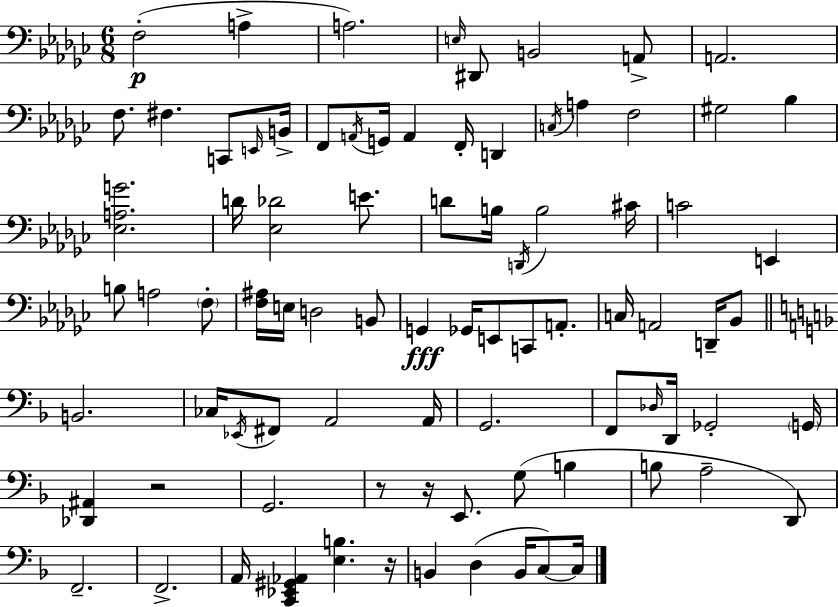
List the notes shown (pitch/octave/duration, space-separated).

F3/h A3/q A3/h. {E3/s} D#2/e B2/h A2/e A2/h. F3/e. F#3/q. C2/e {E2/s} B2/s F2/e {A2/s} G2/s A2/q F2/s D2/q {C3/s} A3/q F3/h G#3/h Bb3/q [Eb3,A3,G4]/h. D4/s [Eb3,Db4]/h E4/e. D4/e B3/s {D2/s} B3/h C#4/s C4/h E2/q B3/e A3/h F3/e [F3,A#3]/s E3/s D3/h B2/e G2/q Gb2/s E2/e C2/e A2/e. C3/s A2/h D2/s Bb2/e B2/h. Cb3/s {Eb2/s} F#2/e A2/h A2/s G2/h. F2/e {Db3/s} D2/s Gb2/h G2/s [Db2,A#2]/q R/h G2/h. R/e R/s E2/e. G3/e B3/q B3/e A3/h D2/e F2/h. F2/h. A2/s [C2,Eb2,G#2,Ab2]/q [E3,B3]/q. R/s B2/q D3/q B2/s C3/e C3/s